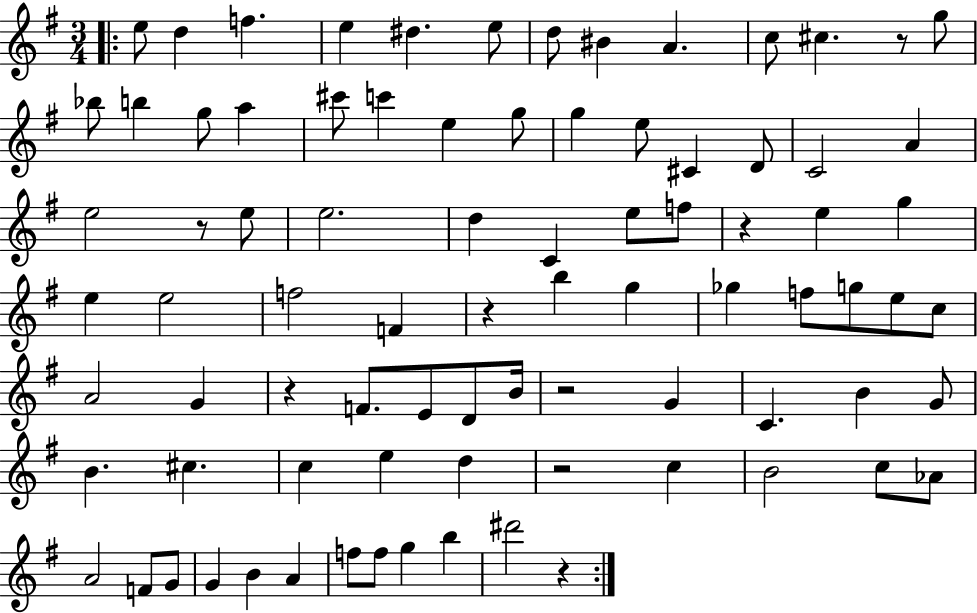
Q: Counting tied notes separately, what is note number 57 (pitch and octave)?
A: B4